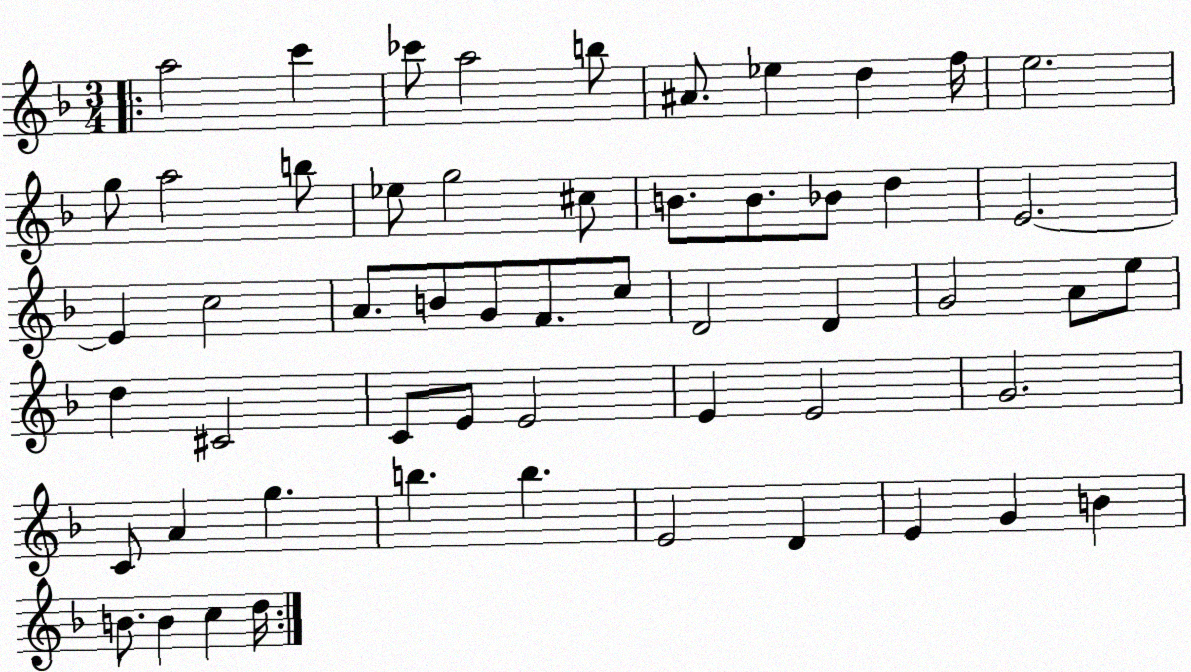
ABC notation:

X:1
T:
M:3/4
L:1/8
K:F
|: a4 c'2 | _c' a4 =b | ^A3/2 _e2 d2 f/2 | e6 |
g a4 =b | _e g4 ^c | =B3/2 =B3/2 _B d2 | E6- |
E2 c4 | A3/2 =B G F3/2 c | D4 D2 | G4 A e |
d2 ^C4 | C E E4 | E2 E4 | G6 |
C A2 g3 | =b3 =b3 | E4 D2 | E2 G2 =B2 |
=B3/2 =B2 c2 d/2 :|